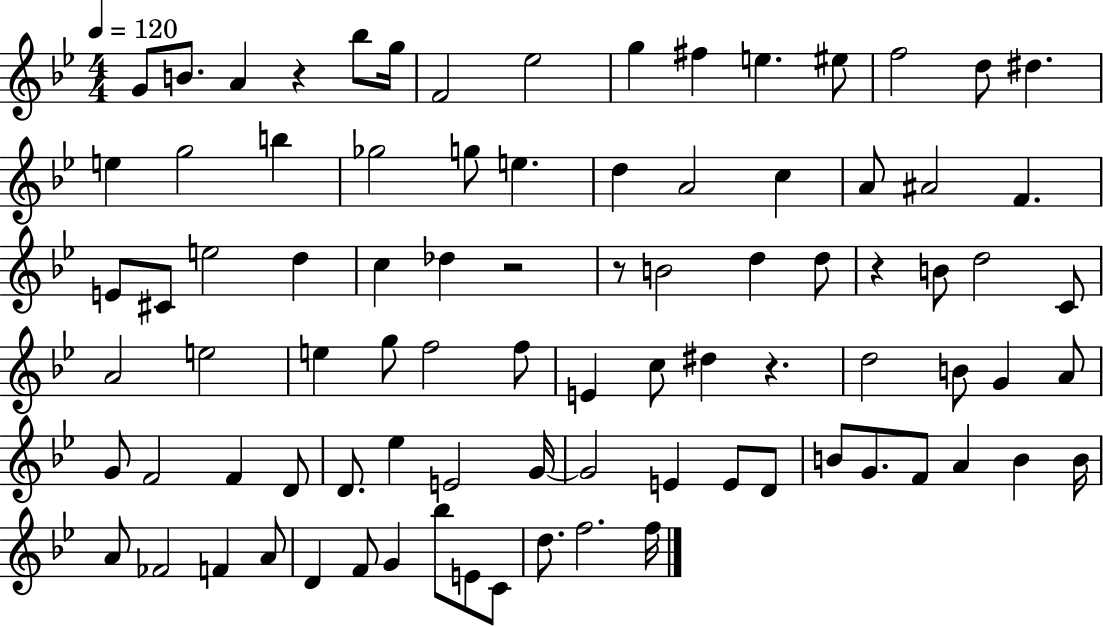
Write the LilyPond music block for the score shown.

{
  \clef treble
  \numericTimeSignature
  \time 4/4
  \key bes \major
  \tempo 4 = 120
  g'8 b'8. a'4 r4 bes''8 g''16 | f'2 ees''2 | g''4 fis''4 e''4. eis''8 | f''2 d''8 dis''4. | \break e''4 g''2 b''4 | ges''2 g''8 e''4. | d''4 a'2 c''4 | a'8 ais'2 f'4. | \break e'8 cis'8 e''2 d''4 | c''4 des''4 r2 | r8 b'2 d''4 d''8 | r4 b'8 d''2 c'8 | \break a'2 e''2 | e''4 g''8 f''2 f''8 | e'4 c''8 dis''4 r4. | d''2 b'8 g'4 a'8 | \break g'8 f'2 f'4 d'8 | d'8. ees''4 e'2 g'16~ | g'2 e'4 e'8 d'8 | b'8 g'8. f'8 a'4 b'4 b'16 | \break a'8 fes'2 f'4 a'8 | d'4 f'8 g'4 bes''8 e'8 c'8 | d''8. f''2. f''16 | \bar "|."
}